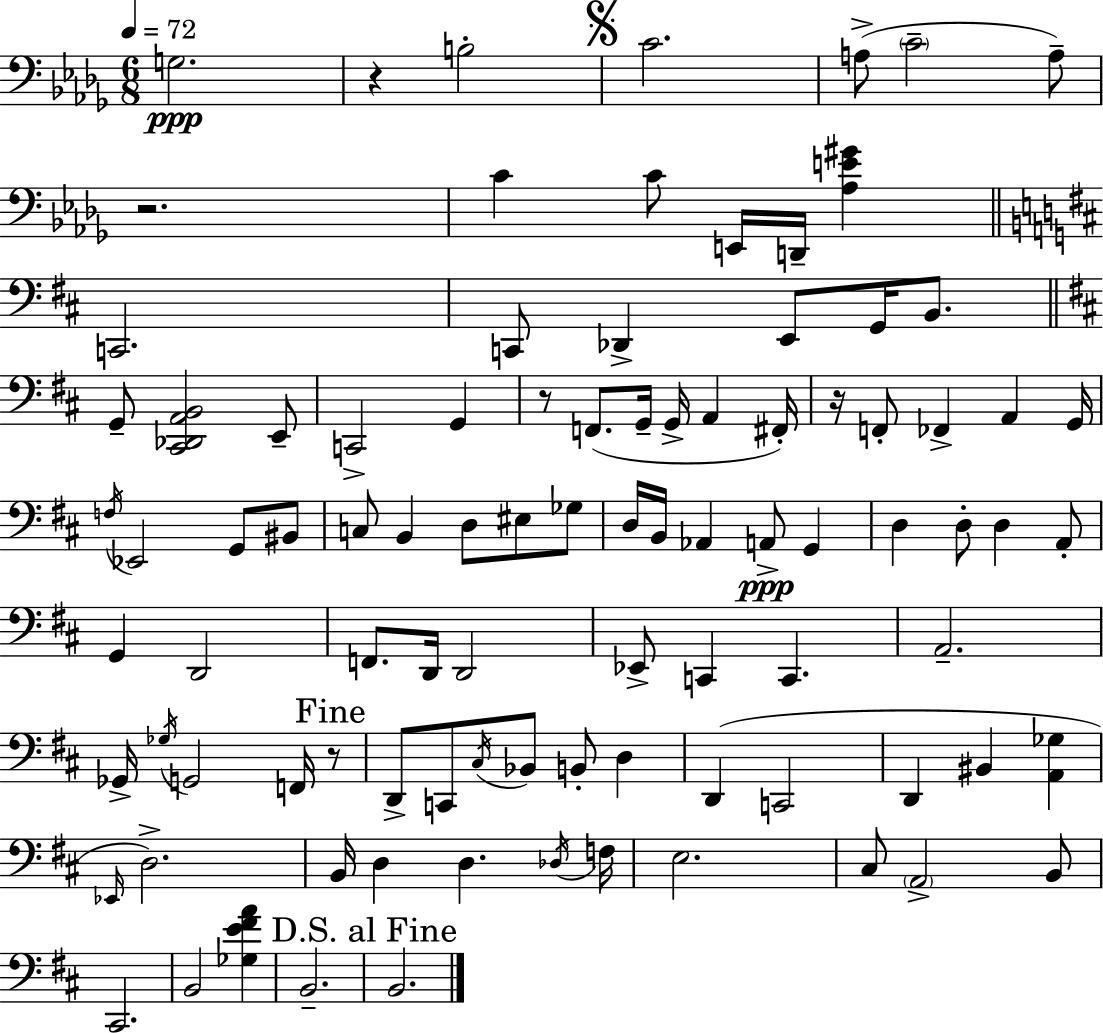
X:1
T:
M:6/8
L:1/8
Q:1/4=72
K:Bbm clef=bass
!ppp!=G,6 | z2 .=B,4 !segno!| C6 | (!accent!=A, !tenuto!C4 !tenuto!=A,) |
z6 | C2 C =E,,/2 !tenuto!=D,,/2 [A,=E^G]2 ||
K:D clef=bass
=C,,6 | =C,, !accent!_D,,2 E,, G,,/2 B,,3/2 ||
K:D clef=bass
!tenuto!G,, [C,,_D,,A,,B,,]4 !tenuto!E,, | !accent!=C,,4 G,,2 | z (=F,,3/2 !tenuto!G,,/2 !accent!G,,/2 A,,2 .^F,,/2) | z/2 .=F,, !accent!_F,,2 A,,2 G,,/2 |
{/=F,/2} _E,,4 G,, ^B,, | =C, B,,2 D, ^E, _G, | D,/2 B,,/2 _A,,2 !ppp!!accent!=A,, G,,2 | D,2 .D, D,2 .A,, |
G,,2 D,,4 | =F,,3/2 D,,/2 D,,4 | !accent!_E,, =C,,2 =C,,3 | !tenuto!A,,6 |
!accent!_G,,/2 {/_G,/2} =G,,4 =F,,/2 z "^Fine"| !accent!D,, =C,, {/^C,/2} _B,, .=B,, D,2 | (D,,2 =C,,4 | D,,2 ^B,,2 [A,,_G,]2 |
{_E,,/2} !accent!D,6) | B,,/2 D,2 D,3 {/_D,/2} =F,/2 | E,6 | C, !accent!A,,4 B,, |
C,,6 | B,,4 [_G,EFA]2 | !tenuto!B,,6 | B,,6 "^D.S. al Fine"|]